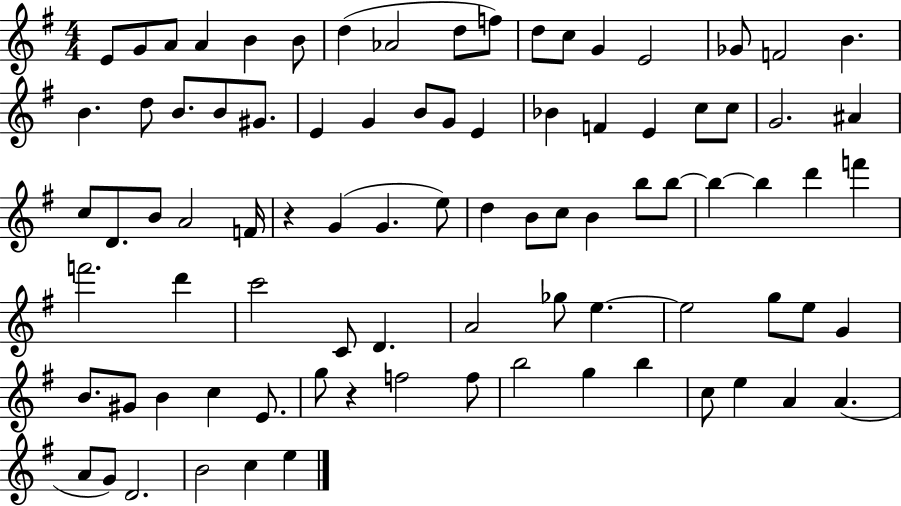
X:1
T:
M:4/4
L:1/8
K:G
E G A A2 B2 B | (d2 _A4 d =f) | d c G2 E4 | _G =F4 B3 |
B3 d B3/2 B ^G3/2 | E2 G2 B G E2 | _B2 =F2 E2 c c | G6 ^A2 |
c D3/2 B A4 =F/2 | z2 (G2 G3 e) | d2 B c B2 b b- | b2- b2 d'2 =f'2 |
=f'6 d'2 | c'4 C D3 | A4 _g e3- | e4 g e G2 |
B3/2 ^G B2 c2 E3/2 | g z2 =f4 =f | b4 g2 b2 | c e2 A2 (A3 |
A G) D6 | B4 c2 e2 |]